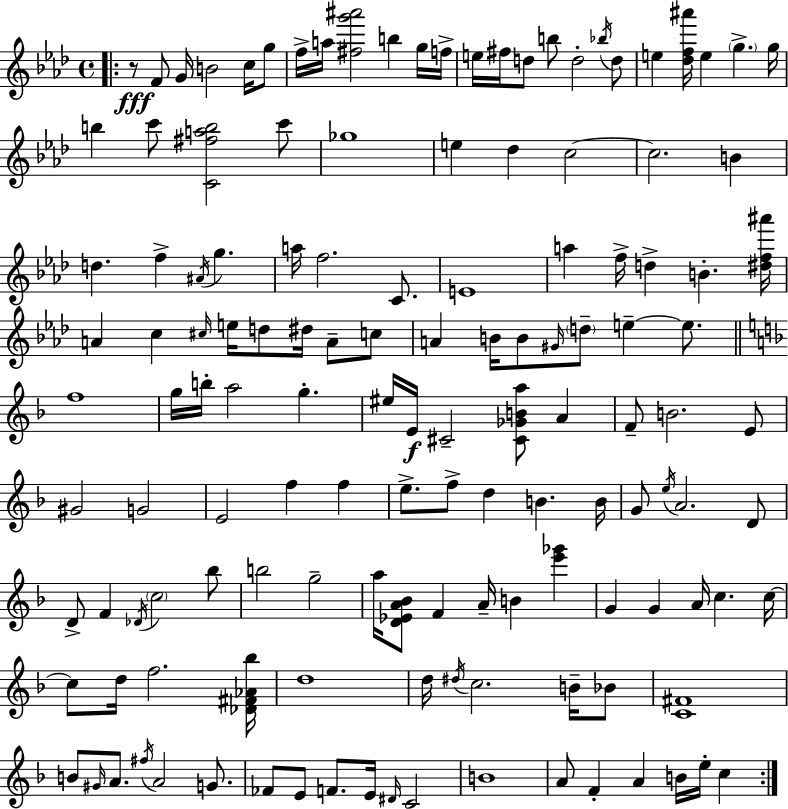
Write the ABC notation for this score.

X:1
T:
M:C
L:1/8
K:Ab
|: !fff!z F G/2 =B4 c/2 g | !accent!f/2 =a/2 [^fg'^a']4 =b2 g/2 !accent!=f/2 | =e/2 ^f/2 =d =b .=d4 {/_b/2} =d | =e2 [df^a']/2 =e2 !accent!g3 g/2 |
=b2 c' [C^f=a=b]4 c' | _g8 | =e2 d2 c4- | c6 =B2 |
=d3 !accent!f2 {/^A/2} g3 | =a/2 f6 C3/2 | =E8 | =a2 !accent!f/2 !accent!=d2 .=B3 [^df^a']/2 |
=A2 c2 {^c/2} =e/2 =d ^d/2 !tenuto!=A =c | =A2 =B/2 =B {^G/2} !tenuto!=d !tenuto!=e2- =e3/2 ||
K:Dm
f8 | g/2 .=b/2 a4 .g3 | ^e/2 !f!=E/2 !tenuto!^C4 [^C_G=Ba] A2 | !tenuto!F =B6 E |
^G4 =G4 | E4 f2 f2 | !accent!e3/2 !accent!f d2 =B3 =B/2 | G {/e/2} A6 D |
!accent!D F2 {/_D/2} c4 b | =b4 !tenuto!g4 | a/2 [D_EAB] F2 !tenuto!A/2 =B2 [=e'_g']2 | G2 G2 A/2 c3 c/2- |
c d/2 f6 [_D^F_Ab]/2 | d8 | d/2 {/^d/2} c6 !tenuto!=B/2 _B | [C^F]8 |
=B {^G/2} A3/2 {/^f/2} A4 =G3/2 | _F E =F3/2 E/2 {^D/2} C4 | =B8 | A .F2 A2 =B/2 .e/2 c2 :|